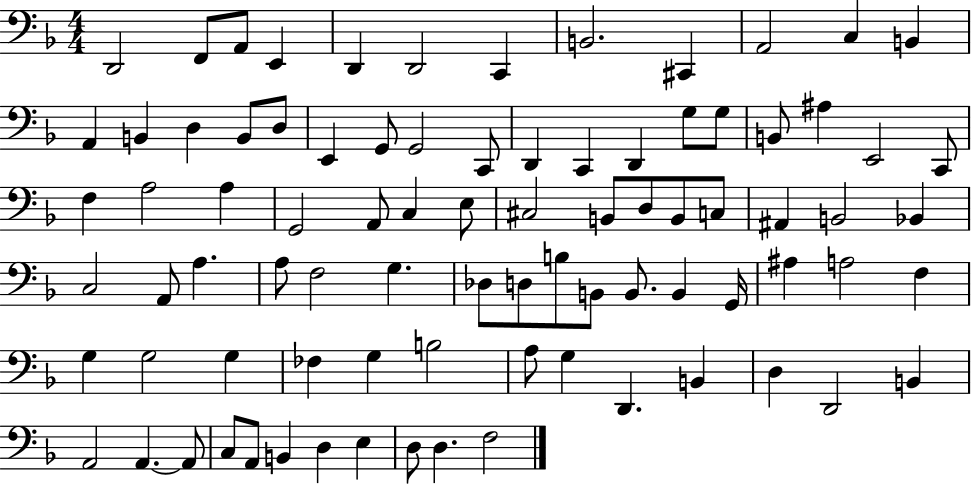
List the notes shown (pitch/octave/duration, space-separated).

D2/h F2/e A2/e E2/q D2/q D2/h C2/q B2/h. C#2/q A2/h C3/q B2/q A2/q B2/q D3/q B2/e D3/e E2/q G2/e G2/h C2/e D2/q C2/q D2/q G3/e G3/e B2/e A#3/q E2/h C2/e F3/q A3/h A3/q G2/h A2/e C3/q E3/e C#3/h B2/e D3/e B2/e C3/e A#2/q B2/h Bb2/q C3/h A2/e A3/q. A3/e F3/h G3/q. Db3/e D3/e B3/e B2/e B2/e. B2/q G2/s A#3/q A3/h F3/q G3/q G3/h G3/q Fb3/q G3/q B3/h A3/e G3/q D2/q. B2/q D3/q D2/h B2/q A2/h A2/q. A2/e C3/e A2/e B2/q D3/q E3/q D3/e D3/q. F3/h